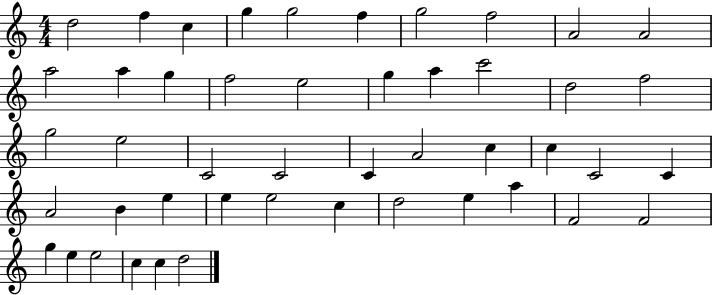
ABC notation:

X:1
T:
M:4/4
L:1/8
K:C
d4 f2 c2 | g2 g4 f2 | g4 f4 | A4 A4 |
a4 a2 g2 | f4 e4 | g2 a2 c'4 | d4 f4 |
g4 e4 | C4 C4 | C2 A4 c2 | c2 C4 C2 |
A4 B2 e2 | e2 e4 c2 | d4 e2 a2 | F4 F4 |
g2 e2 e4 | c2 c2 d4 |]